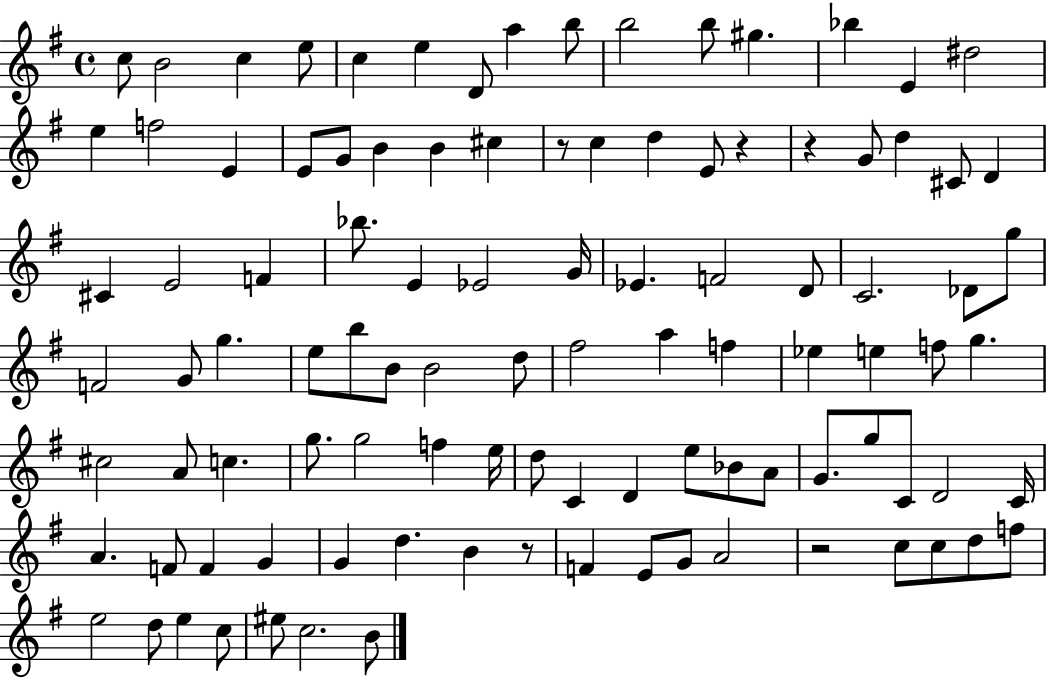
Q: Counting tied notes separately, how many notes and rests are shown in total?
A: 103